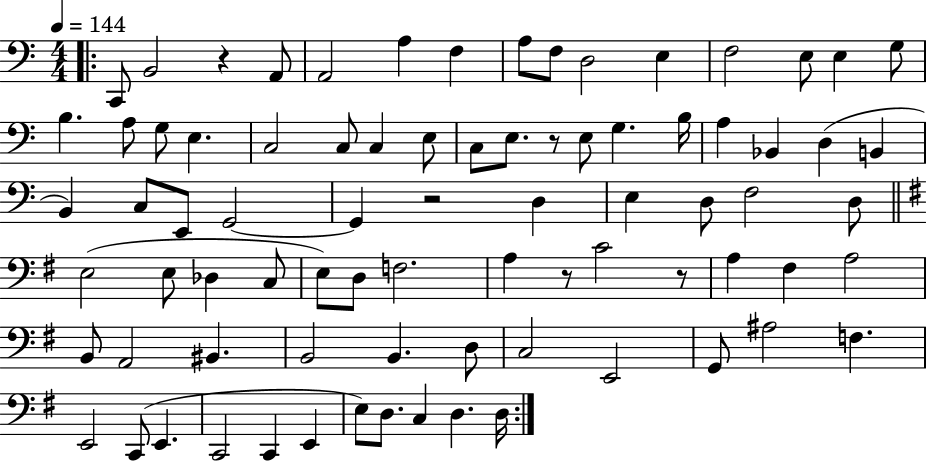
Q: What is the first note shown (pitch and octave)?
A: C2